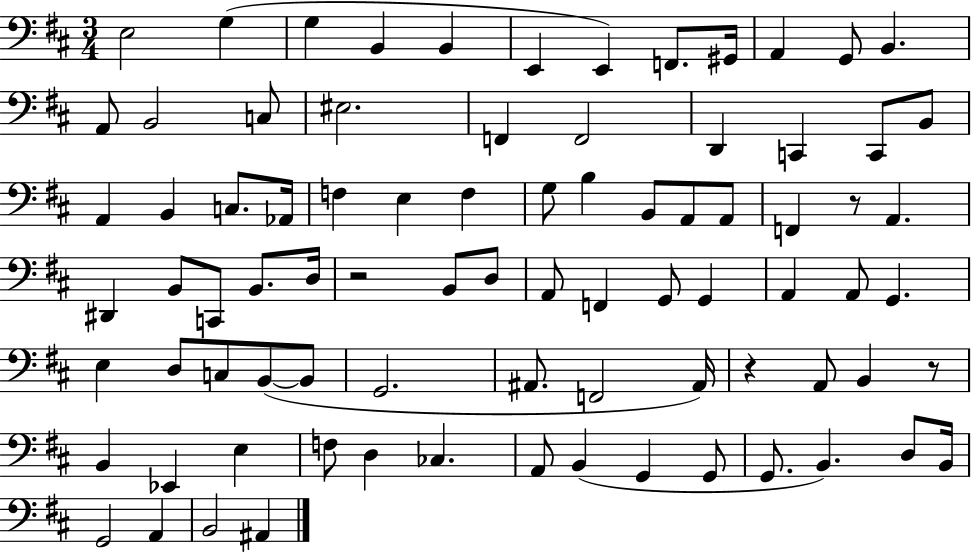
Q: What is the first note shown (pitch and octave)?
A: E3